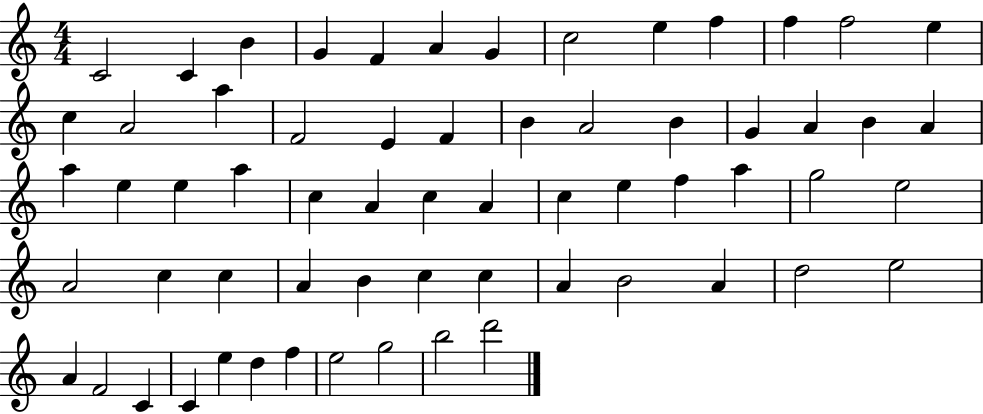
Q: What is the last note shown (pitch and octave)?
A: D6